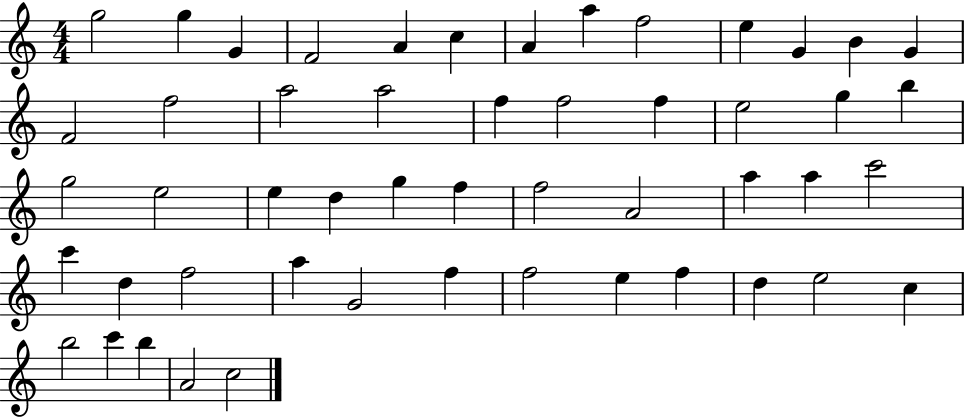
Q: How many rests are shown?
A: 0